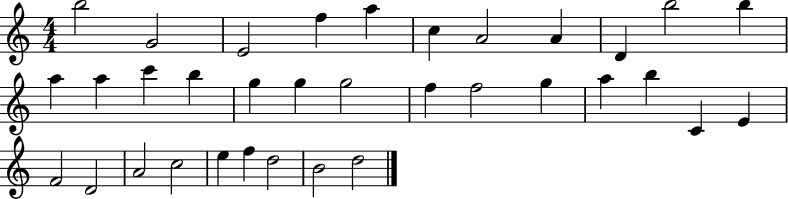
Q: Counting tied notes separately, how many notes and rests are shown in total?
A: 34